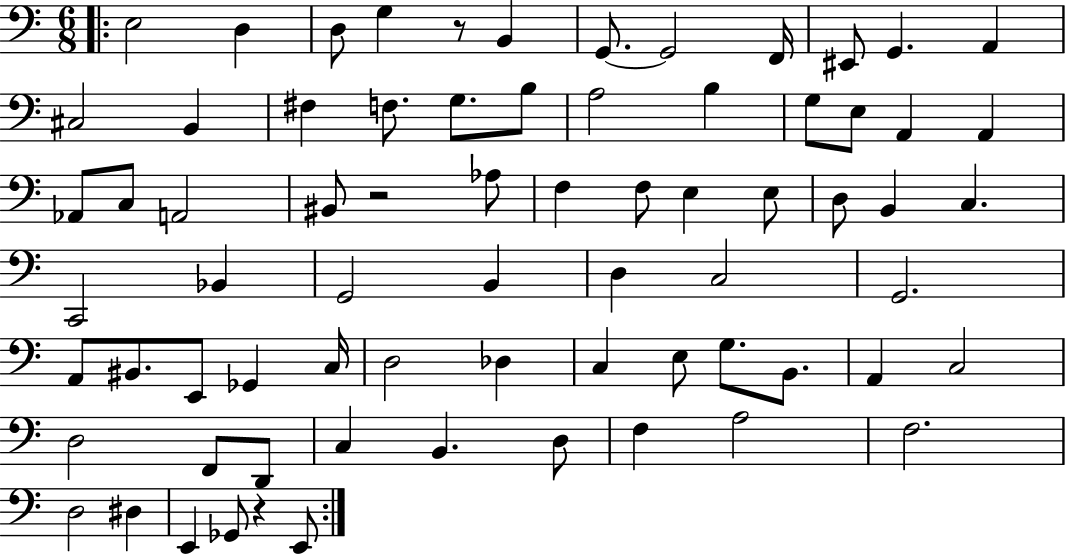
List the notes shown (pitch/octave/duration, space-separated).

E3/h D3/q D3/e G3/q R/e B2/q G2/e. G2/h F2/s E#2/e G2/q. A2/q C#3/h B2/q F#3/q F3/e. G3/e. B3/e A3/h B3/q G3/e E3/e A2/q A2/q Ab2/e C3/e A2/h B#2/e R/h Ab3/e F3/q F3/e E3/q E3/e D3/e B2/q C3/q. C2/h Bb2/q G2/h B2/q D3/q C3/h G2/h. A2/e B#2/e. E2/e Gb2/q C3/s D3/h Db3/q C3/q E3/e G3/e. B2/e. A2/q C3/h D3/h F2/e D2/e C3/q B2/q. D3/e F3/q A3/h F3/h. D3/h D#3/q E2/q Gb2/e R/q E2/e